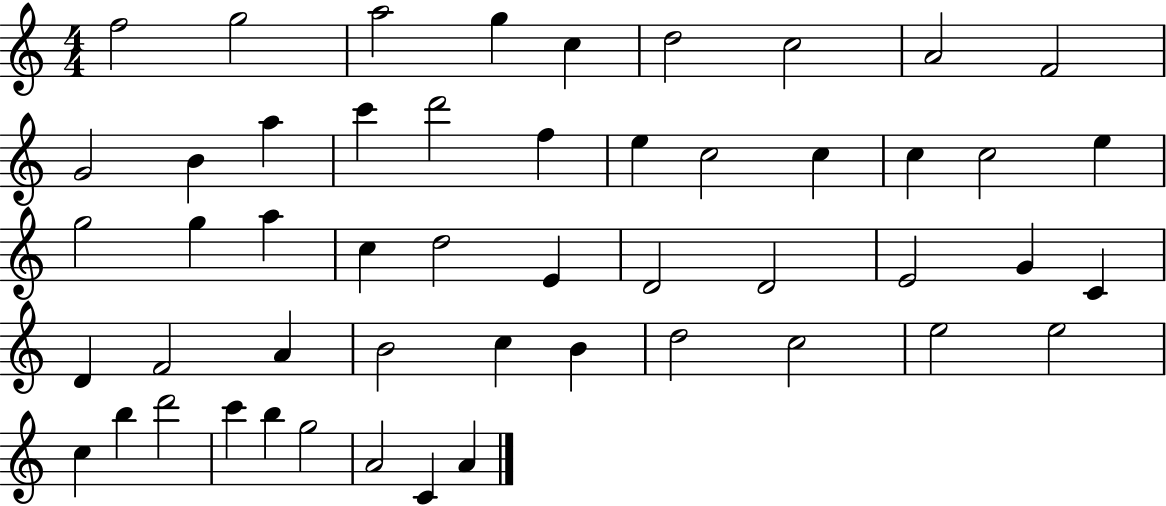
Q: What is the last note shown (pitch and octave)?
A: A4